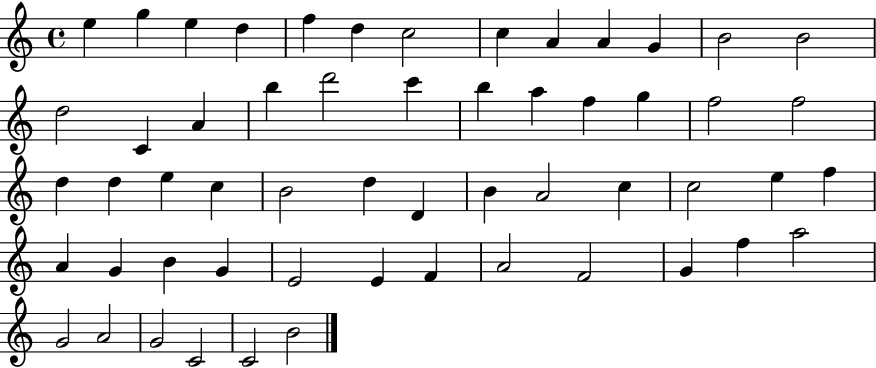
X:1
T:
M:C
L:1/8
K:C
e2 g2 e2 d2 | f2 d2 c4 | c2 A2 A2 G2 | B4 B4 |
d4 C2 A2 | b2 d'4 c'2 | b2 a2 f2 g2 | f4 f4 |
d2 d2 e2 c2 | B4 d2 D2 | B2 A4 c2 | c4 e2 f2 |
A2 G2 B2 G2 | E4 E2 F2 | A4 F4 | G2 f2 a4 |
G4 A4 | G4 C4 | C4 B4 |]